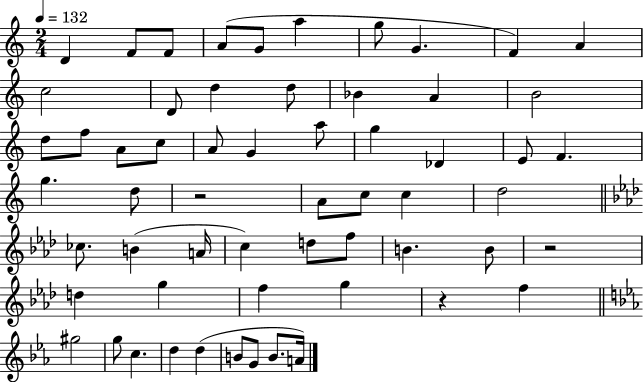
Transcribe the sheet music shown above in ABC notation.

X:1
T:
M:2/4
L:1/8
Q:1/4=132
K:C
D2 F F | (A G a2 | g G3 | F2) A2 |
c4 | D d2 d | _B2 A2 | B4 |
d f A c | A G2 a | g2 _D2 | E F3 |
g3 d | z4 | A c c2 | d4 ||
K:Ab
_c3/2 (=B2 =A/2 | c2) =d f | =B3 =B | z4 |
=d2 g2 | f2 g2 | z2 f2 ||
K:Cm
^g4 | g c3 | d2 (d2 | =B G =B3/2 =A/2) |]